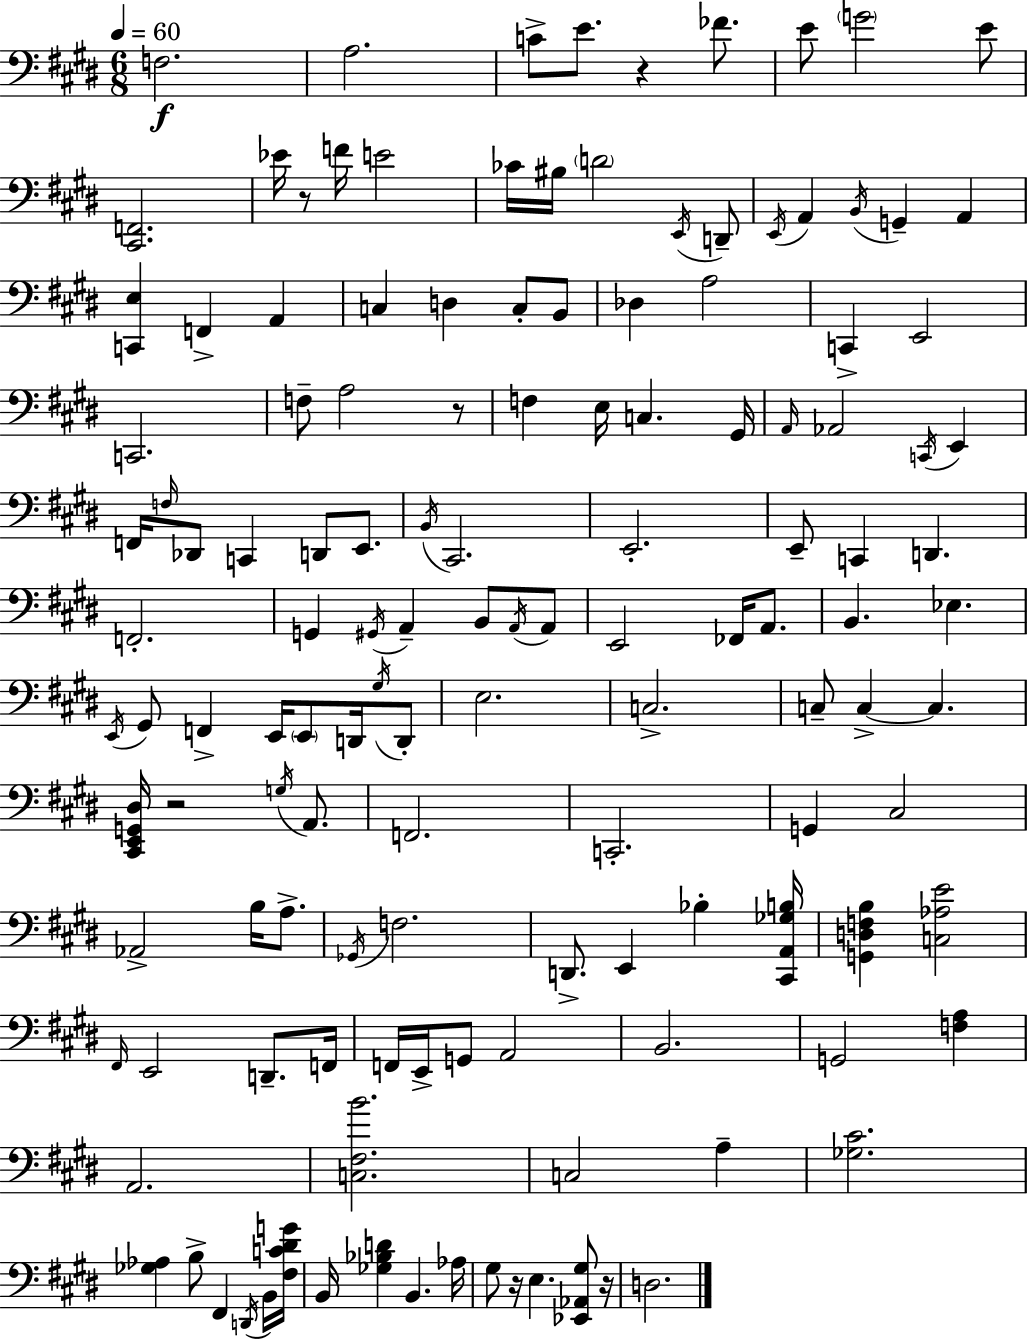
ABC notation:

X:1
T:
M:6/8
L:1/8
Q:1/4=60
K:E clef=bass
!f!=F,6 | A,6 | !accent!=C E3/2 z2 _F3/2 | E =G4 E |
[C,,=F,,]6 | _E/2 z =F/2 =E4 | _C/2 ^B,/2 =D4 {/E,,/2} !tenuto!=D,, | {/E,,/2} A,,2 {/B,,/2} !tenuto!=G,,2 A,,2 |
[=C,,E,]2 !accent!=F,,2 A,,2 | =C,2 =D,2 .=C, B,, | _D,2 A,4 | !accent!=C,,2 E,,4 |
=C,,6 | !tenuto!=F, A,4 z | =F,2 E,/2 =C,3 G,,/2 | {A,,/2} _A,,4 {/=C,,/2} E,,2 |
=F,,/2 {=F,/2} _D,, =C,,2 =D,, E,,3/2 | {/B,,/2} C,,6 | .E,,6 | !tenuto!E,, =C,,2 =D,,3 |
.=F,,6 | =G,,2 {/^G,,/2} !tenuto!A,,2 B,, {/A,,/2} A,, | E,,4 _F,,/2 A,,3/2 | B,,3 _E,3 |
{/E,,/2} G,, !accent!=F,,2 E,,/2 E,, =D,,/2 {/G,/2} .=D,, | E,6 | !accent!=C,6 | !tenuto!=C, !accent!=C,2- =C,3 |
[C,,E,,=G,,D,]/2 z4 {/=G,/2} A,,3/2 | =F,,6 | .=C,,6 | =G,,2 C,4 |
!accent!_A,,4 B,/2 !accent!=A,3/2 | {/_G,,/2} =F,6 | !accent!=D,,3/2 E,,2 ._B,2 [C,,A,,_G,=B,]/2 | [=G,,=D,=F,B,]2 [=C,_A,E]4 |
{F,,/2} E,,4 !tenuto!=D,,3/2 =F,,/2 | =F,,/2 !accent!E,,/2 =G,, A,,4 | B,,6 | =G,,4 [=F,A,]2 |
A,,6 | [=C,F,B]6 | =C,4 !tenuto!A,2 | [_G,C]6 |
[_G,_A,]2 !accent!B, F,,2 {/=D,,/2} B,,/2 [F,=C^D=G]/2 | B,,/2 [_G,_B,=D]2 =B,,3 _A,/2 | G, z/2 E,3 [_E,,_A,,G,] z/2 | =D,6 |]